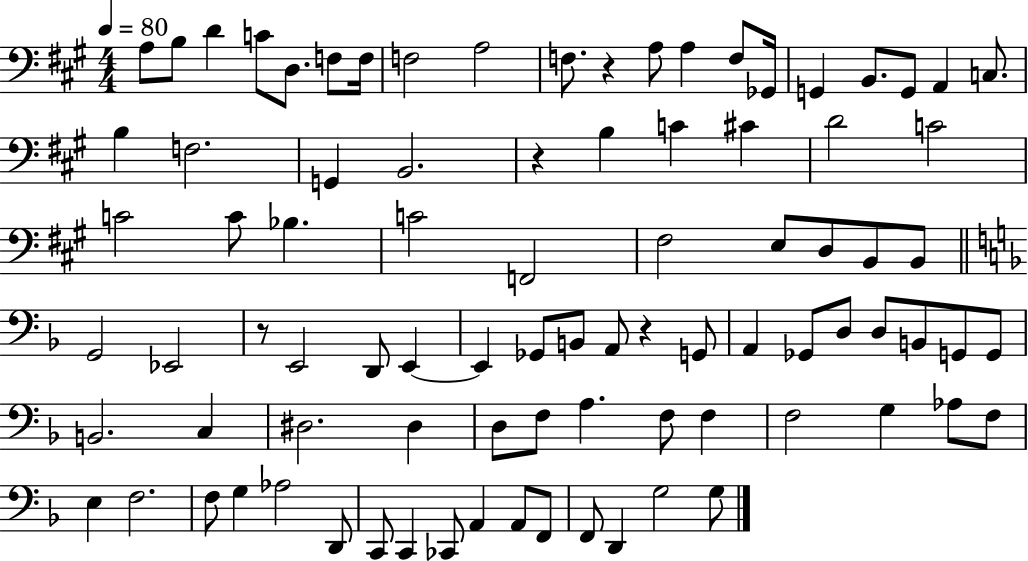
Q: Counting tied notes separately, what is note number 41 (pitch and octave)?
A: E2